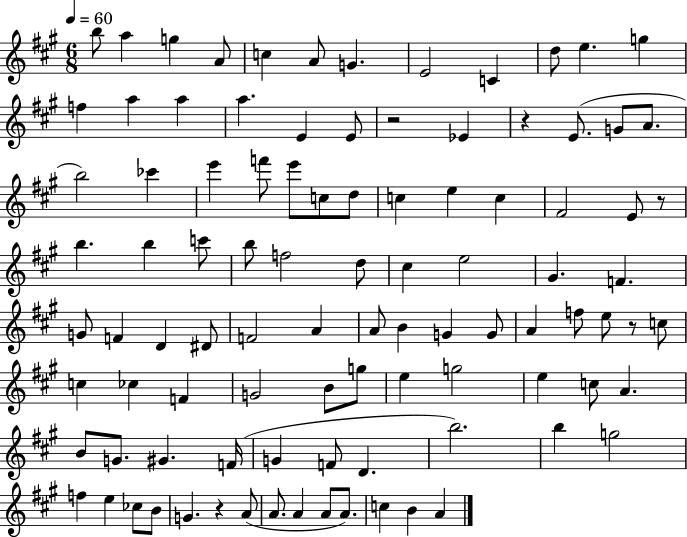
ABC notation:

X:1
T:
M:6/8
L:1/8
Q:1/4=60
K:A
b a2 =g2 A | =c2 A =G3 | E4 =C2 | d e3 =g2 |
=f2 a2 a2 | a3 E2 E | z4 _E2 | z2 (E3/2 =G A3/2 |
b4) _c'2 | e'2 =f' e' =c d | =c2 e2 =c2 | F4 E z |
b3 b2 =c' | b =f4 d | c2 e4 | G3 =F3 |
=G =F2 D2 ^D | =F4 A2 | A B2 =G2 =G | A2 =f e z =c |
=c2 _c2 =F2 | =G4 B =g | e2 =g4 | e2 =c A3 |
B =G3/2 ^G3 (=F/2 | =G2 =F D3 | b6) | b2 =g4 |
=f2 e2 _c B | =G3 z2 (A | A3/2 A2 A A3/2) | =c2 B2 A2 |]